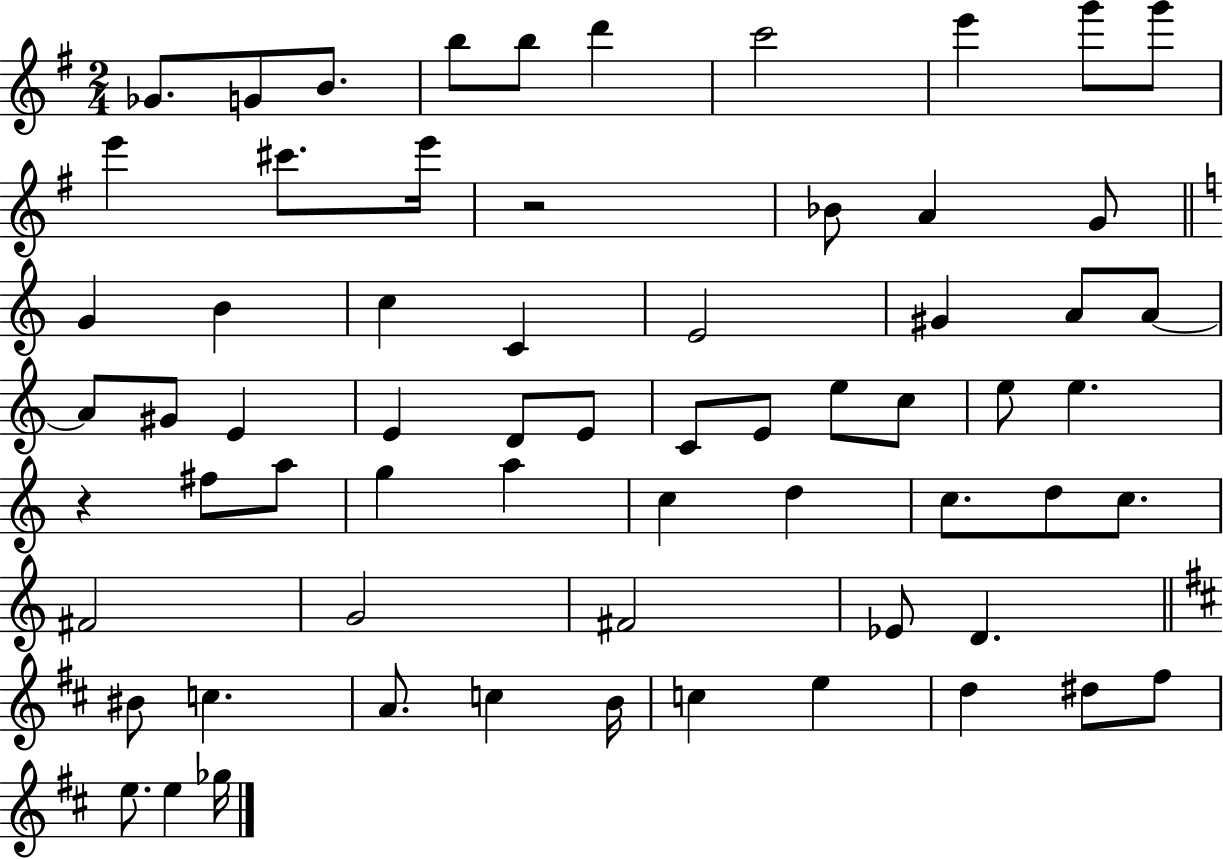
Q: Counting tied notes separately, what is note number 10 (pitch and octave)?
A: G6